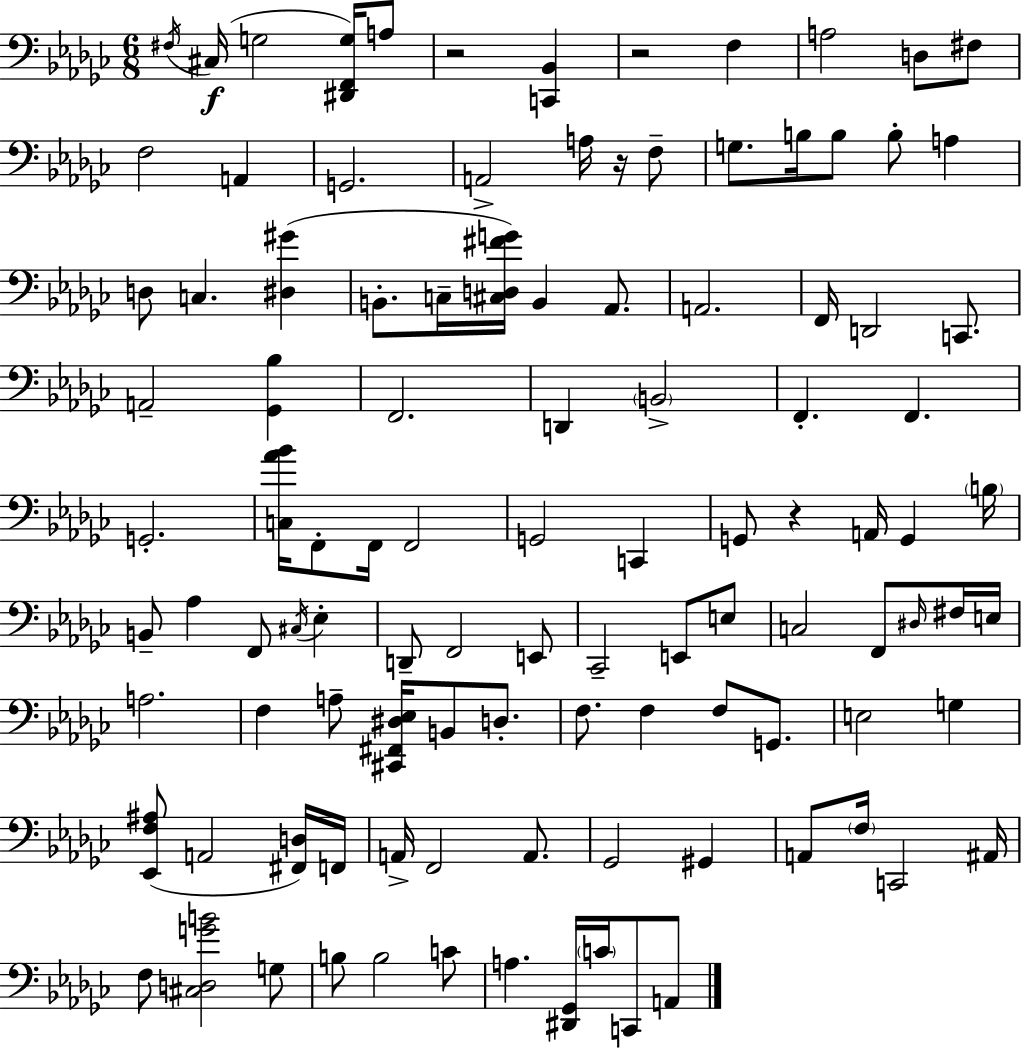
{
  \clef bass
  \numericTimeSignature
  \time 6/8
  \key ees \minor
  \acciaccatura { fis16 }\f cis16( g2 <dis, f, g>16) a8 | r2 <c, bes,>4 | r2 f4 | a2 d8 fis8 | \break f2 a,4 | g,2. | a,2-> a16 r16 f8-- | g8. b16 b8 b8-. a4 | \break d8 c4. <dis gis'>4( | b,8.-. c16-- <cis d fis' g'>16) b,4 aes,8. | a,2. | f,16 d,2 c,8. | \break a,2-- <ges, bes>4 | f,2. | d,4 \parenthesize b,2-> | f,4.-. f,4. | \break g,2.-. | <c aes' bes'>16 f,8-. f,16 f,2 | g,2 c,4 | g,8 r4 a,16 g,4 \parenthesize b16 | \break b,8-- aes4 f,8 \acciaccatura { cis16 } ees4-. | d,8-- f,2 e,8 | ces,2-- e,8 e8 | c2 f,8 \grace { dis16 } fis16 e16 | \break a2. | f4 a8-- <cis, fis, dis ees>16 b,8 d8.-. | f8. f4 f8 g,8. | e2 g4 | \break <ees, f ais>8( a,2 <fis, d>16) f,16 | a,16-> f,2 a,8. | ges,2 gis,4 | a,8 \parenthesize f16 c,2 ais,16 | \break f8 <cis d g' b'>2 g8 | b8 b2 c'8 | a4. <dis, ges,>16 \parenthesize c'16 c,8 a,8 | \bar "|."
}